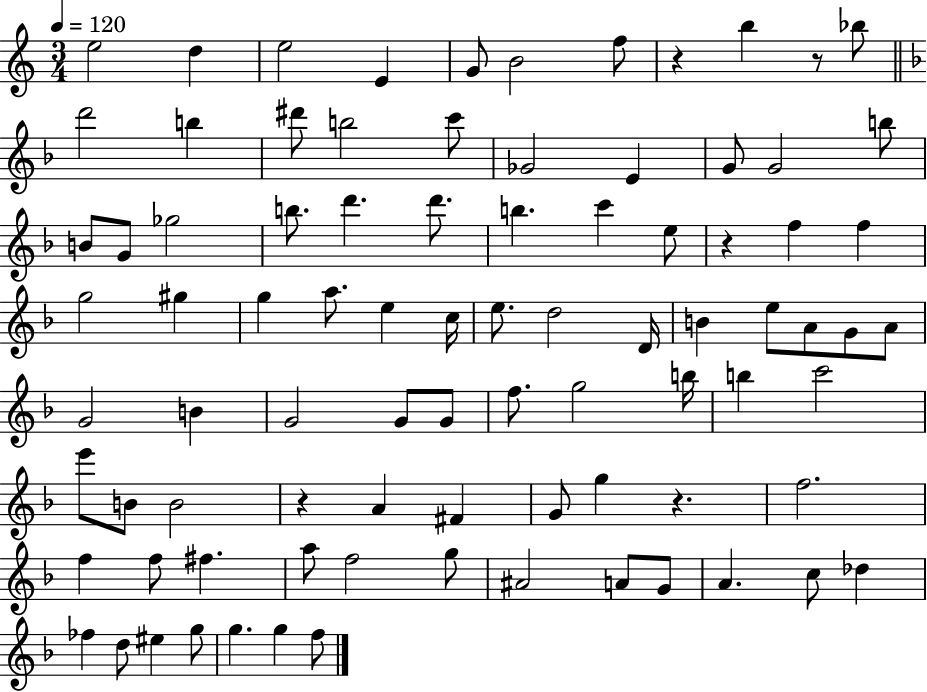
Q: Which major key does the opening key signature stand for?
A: C major